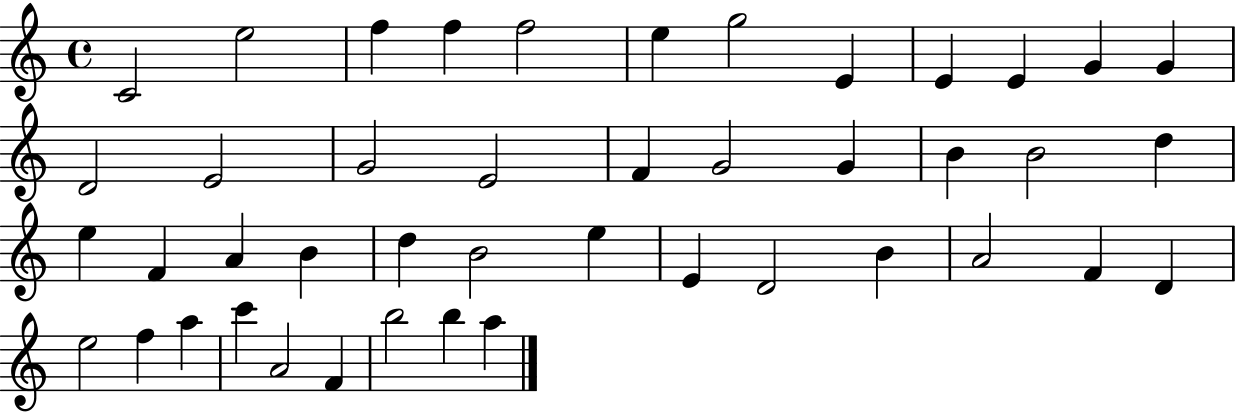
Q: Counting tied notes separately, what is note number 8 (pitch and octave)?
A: E4